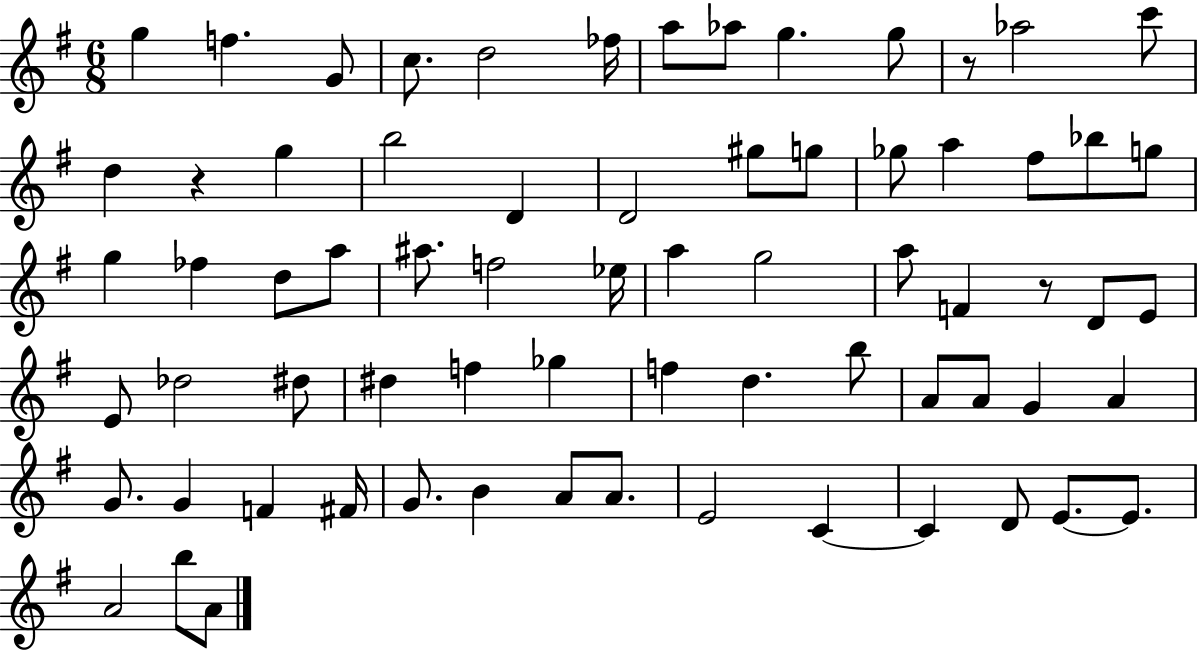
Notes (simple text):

G5/q F5/q. G4/e C5/e. D5/h Fb5/s A5/e Ab5/e G5/q. G5/e R/e Ab5/h C6/e D5/q R/q G5/q B5/h D4/q D4/h G#5/e G5/e Gb5/e A5/q F#5/e Bb5/e G5/e G5/q Fb5/q D5/e A5/e A#5/e. F5/h Eb5/s A5/q G5/h A5/e F4/q R/e D4/e E4/e E4/e Db5/h D#5/e D#5/q F5/q Gb5/q F5/q D5/q. B5/e A4/e A4/e G4/q A4/q G4/e. G4/q F4/q F#4/s G4/e. B4/q A4/e A4/e. E4/h C4/q C4/q D4/e E4/e. E4/e. A4/h B5/e A4/e